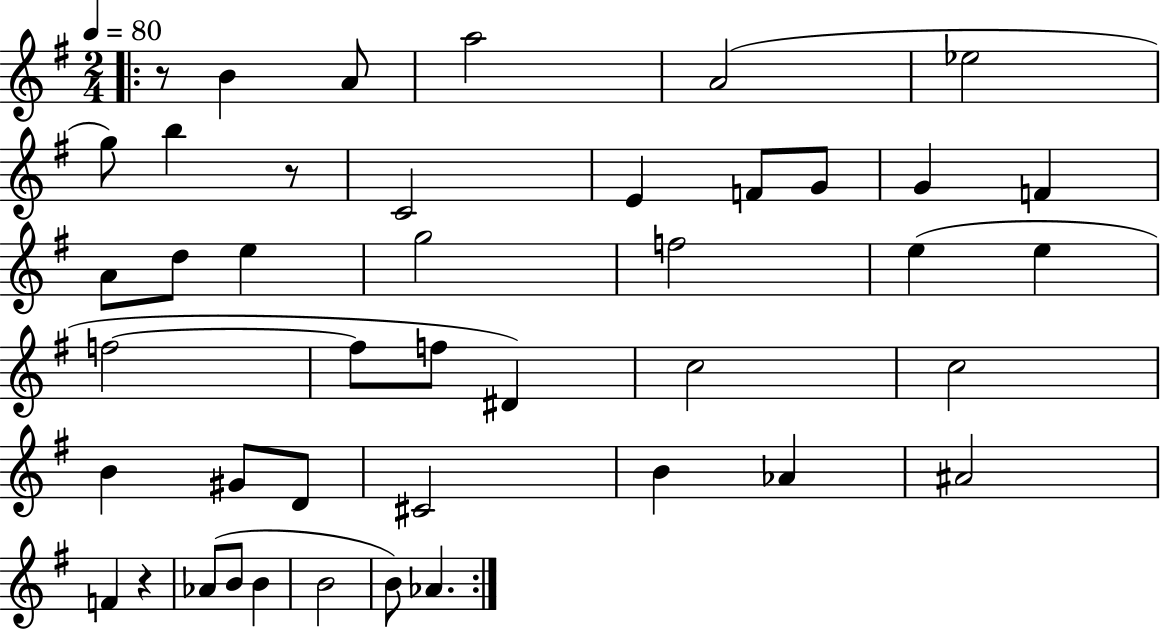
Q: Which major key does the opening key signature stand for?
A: G major